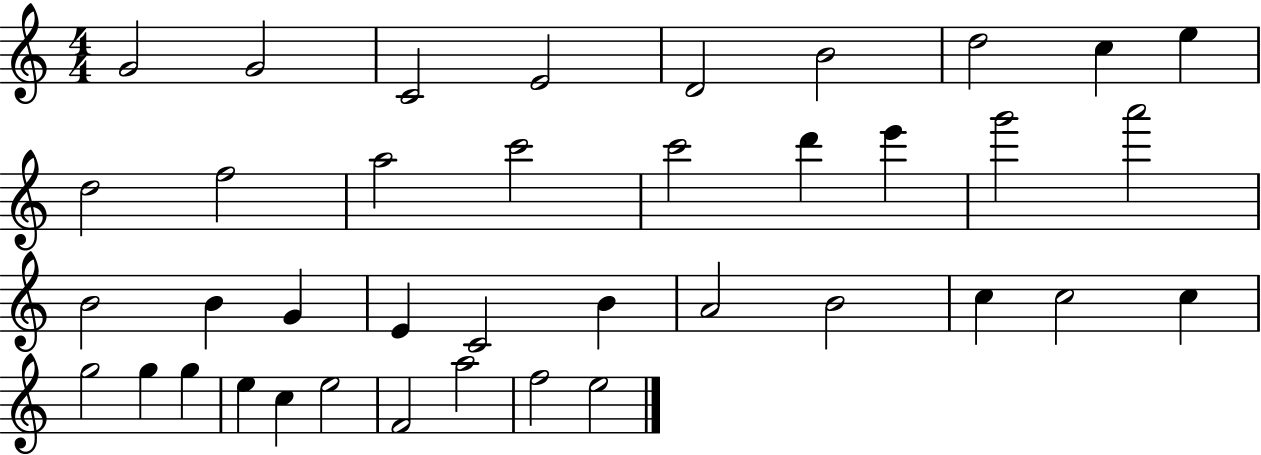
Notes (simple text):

G4/h G4/h C4/h E4/h D4/h B4/h D5/h C5/q E5/q D5/h F5/h A5/h C6/h C6/h D6/q E6/q G6/h A6/h B4/h B4/q G4/q E4/q C4/h B4/q A4/h B4/h C5/q C5/h C5/q G5/h G5/q G5/q E5/q C5/q E5/h F4/h A5/h F5/h E5/h